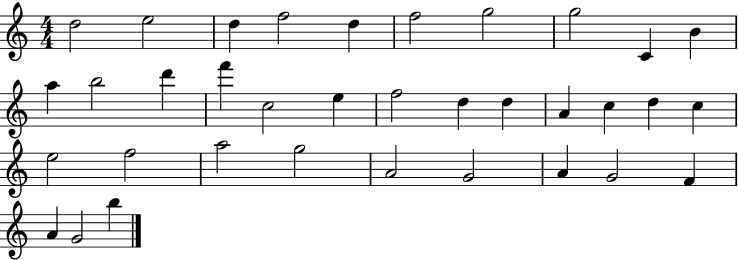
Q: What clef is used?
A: treble